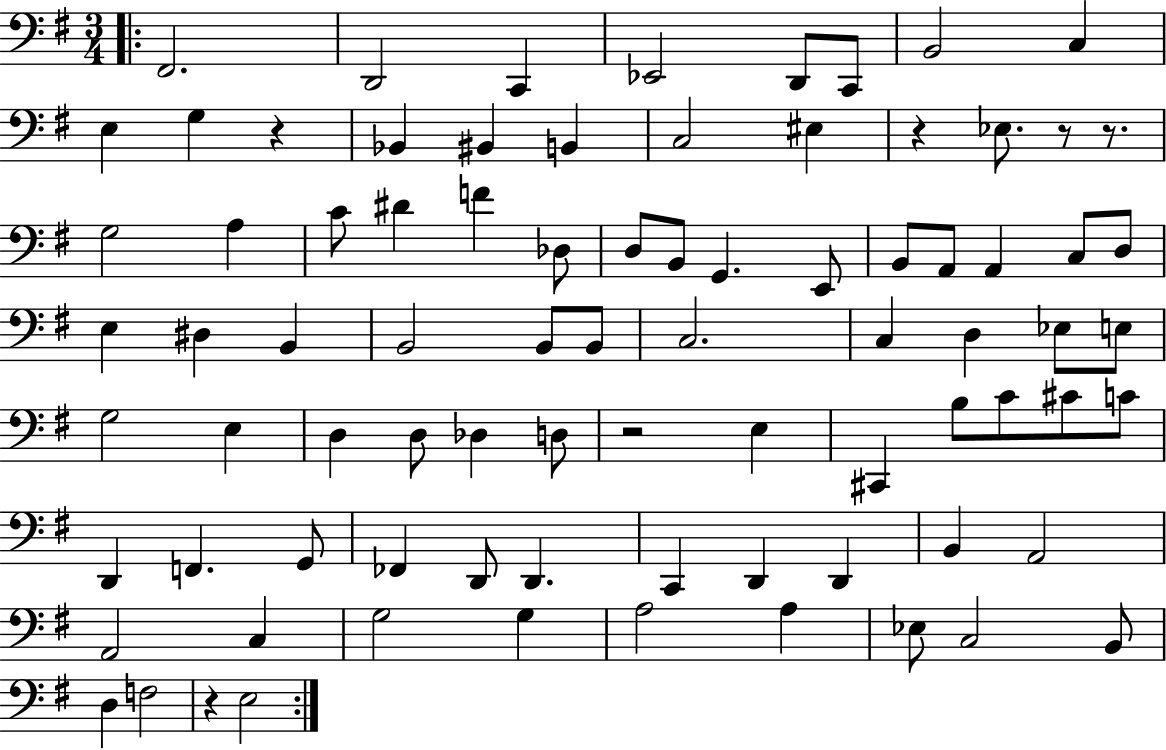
X:1
T:
M:3/4
L:1/8
K:G clef=bass
|: F,,6 | D,,4 C,,2 | _E,,4 D,, C,, | B,,4 C,2 |
E,2 G,2 z2 | _B,,2 ^B,,2 =B,,2 | C,4 ^E,2 | z2 _E,3/2 z z3/2 |
G,4 A,2 | C ^D2 =F2 _D, | D, B,, G,,3 E,, | B,, A,, A,,2 C, D, |
E,2 ^D,2 B,,2 | B,,4 B,, B,, | C,6 | C,2 D,2 _E, =E, |
G,4 E,2 | D,2 D, _D,2 =D, | z4 E,2 | ^C,,2 B, =C ^C =C |
D,,2 =F,,3 G,, | _F,,2 D,, D,,3 | C,,2 D,,2 D,,2 | B,,2 A,,4 |
A,,4 C,2 | G,4 G,2 | A,4 A,2 | _E, C,4 B,, |
D,2 =F,4 | z2 E,4 :|